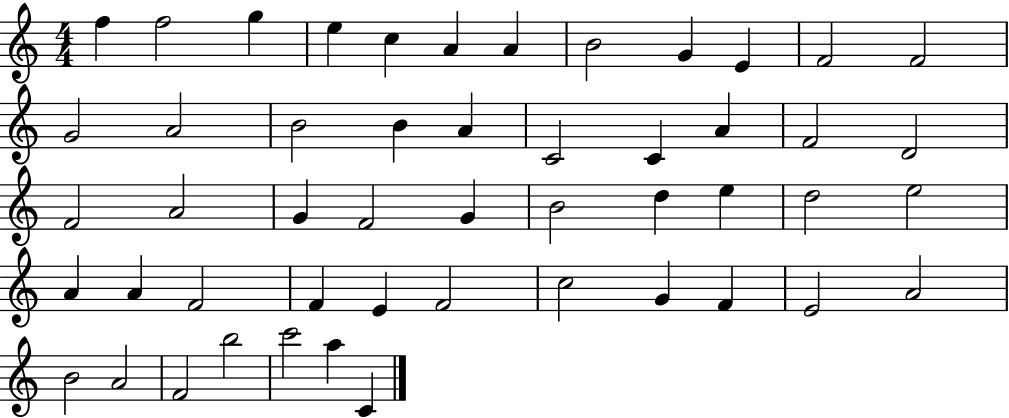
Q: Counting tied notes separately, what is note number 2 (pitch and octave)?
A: F5